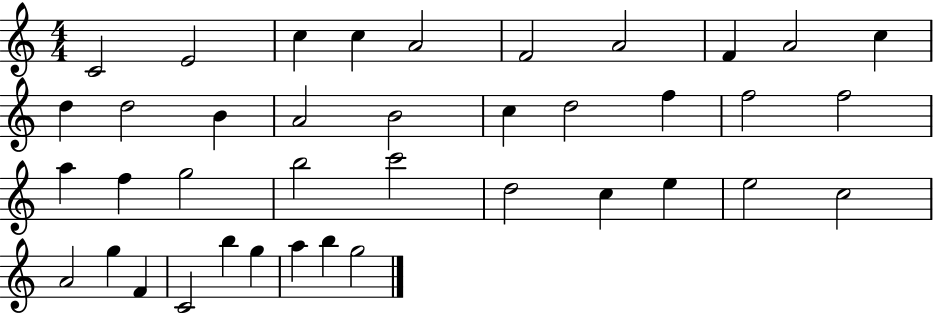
{
  \clef treble
  \numericTimeSignature
  \time 4/4
  \key c \major
  c'2 e'2 | c''4 c''4 a'2 | f'2 a'2 | f'4 a'2 c''4 | \break d''4 d''2 b'4 | a'2 b'2 | c''4 d''2 f''4 | f''2 f''2 | \break a''4 f''4 g''2 | b''2 c'''2 | d''2 c''4 e''4 | e''2 c''2 | \break a'2 g''4 f'4 | c'2 b''4 g''4 | a''4 b''4 g''2 | \bar "|."
}